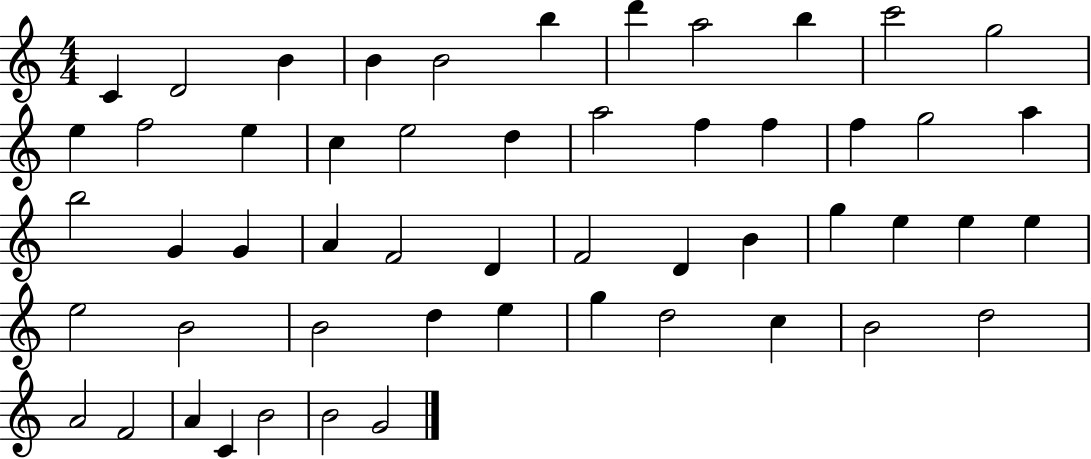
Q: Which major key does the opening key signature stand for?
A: C major